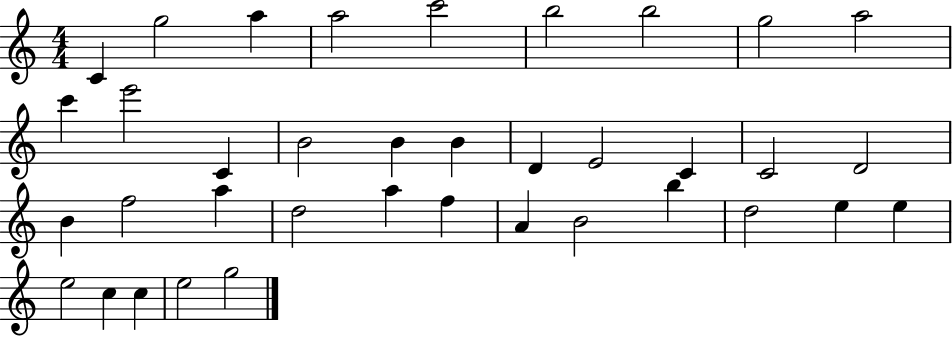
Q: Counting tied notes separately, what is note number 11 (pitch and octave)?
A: E6